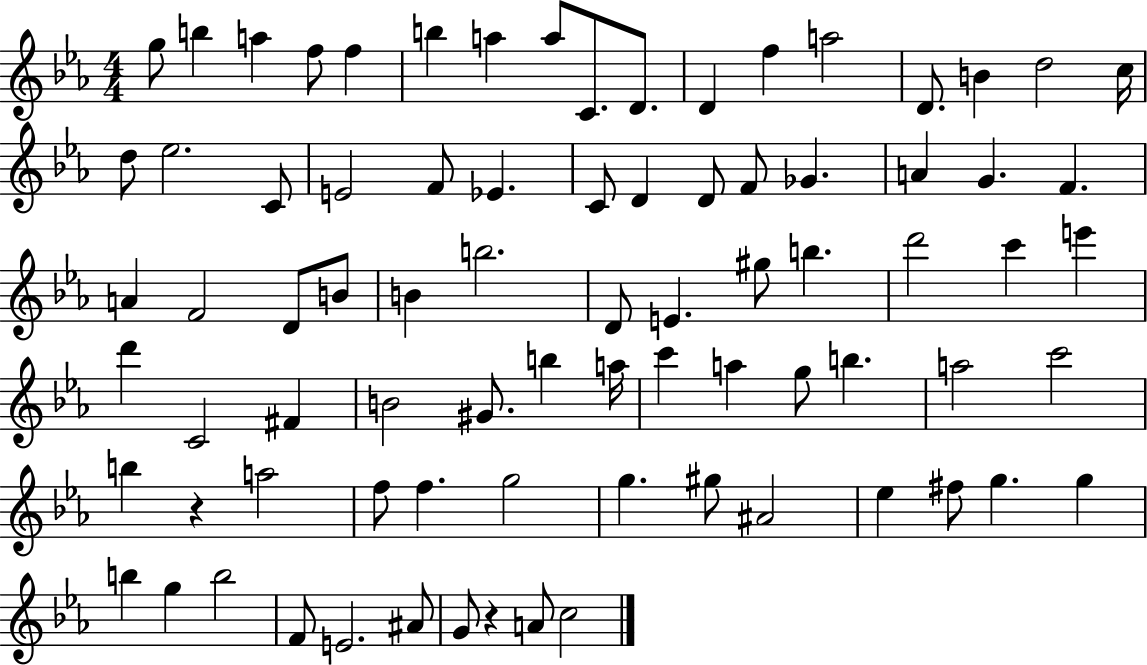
G5/e B5/q A5/q F5/e F5/q B5/q A5/q A5/e C4/e. D4/e. D4/q F5/q A5/h D4/e. B4/q D5/h C5/s D5/e Eb5/h. C4/e E4/h F4/e Eb4/q. C4/e D4/q D4/e F4/e Gb4/q. A4/q G4/q. F4/q. A4/q F4/h D4/e B4/e B4/q B5/h. D4/e E4/q. G#5/e B5/q. D6/h C6/q E6/q D6/q C4/h F#4/q B4/h G#4/e. B5/q A5/s C6/q A5/q G5/e B5/q. A5/h C6/h B5/q R/q A5/h F5/e F5/q. G5/h G5/q. G#5/e A#4/h Eb5/q F#5/e G5/q. G5/q B5/q G5/q B5/h F4/e E4/h. A#4/e G4/e R/q A4/e C5/h